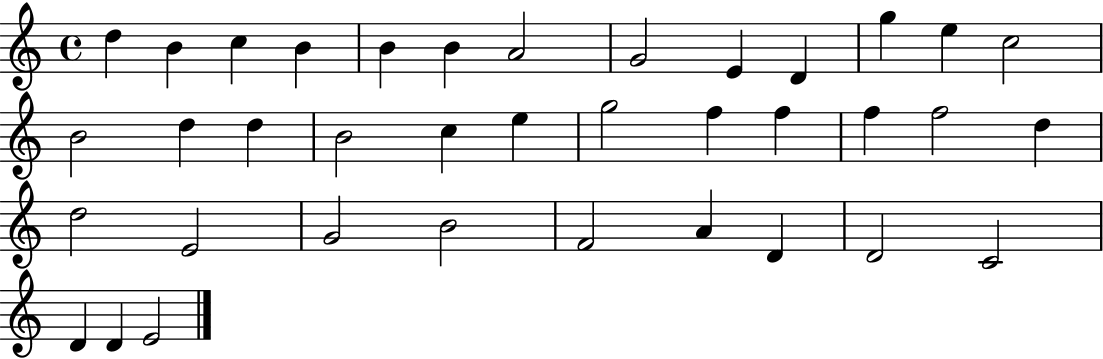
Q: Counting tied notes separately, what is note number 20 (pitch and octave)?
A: G5